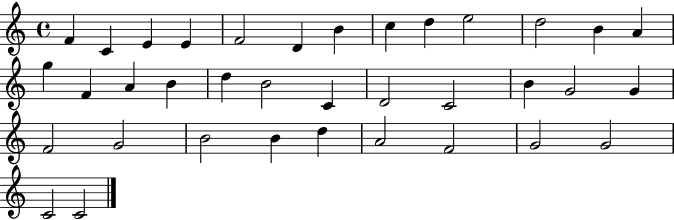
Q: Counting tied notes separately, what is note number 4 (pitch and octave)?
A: E4